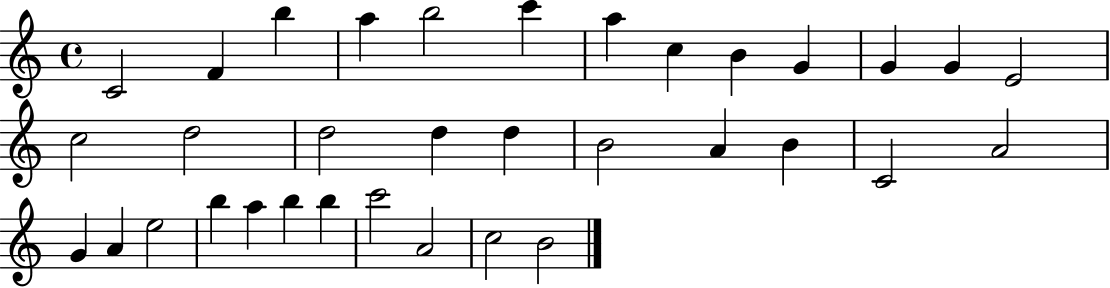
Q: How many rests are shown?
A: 0